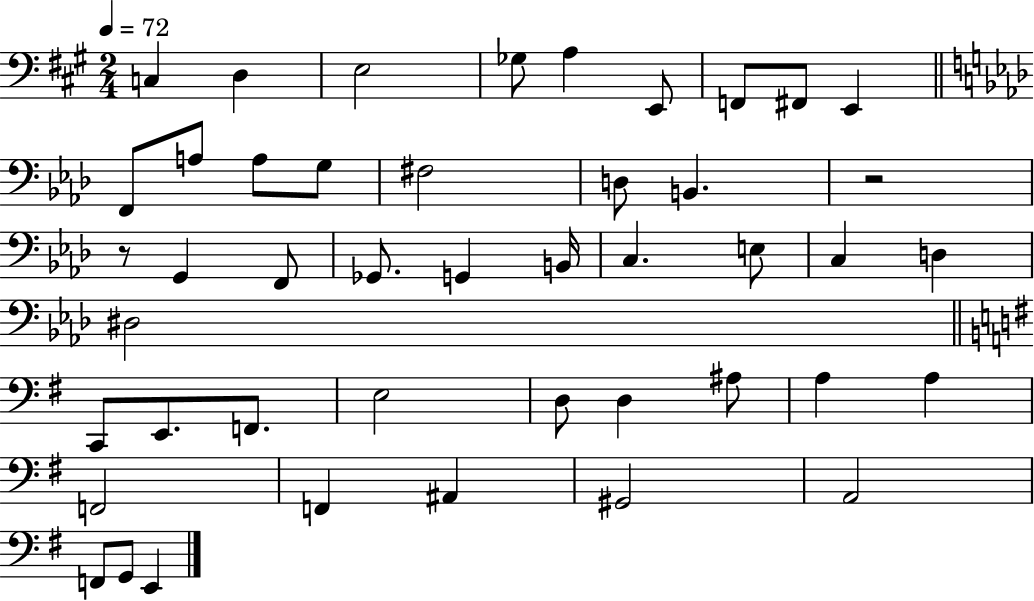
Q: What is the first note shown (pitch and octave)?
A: C3